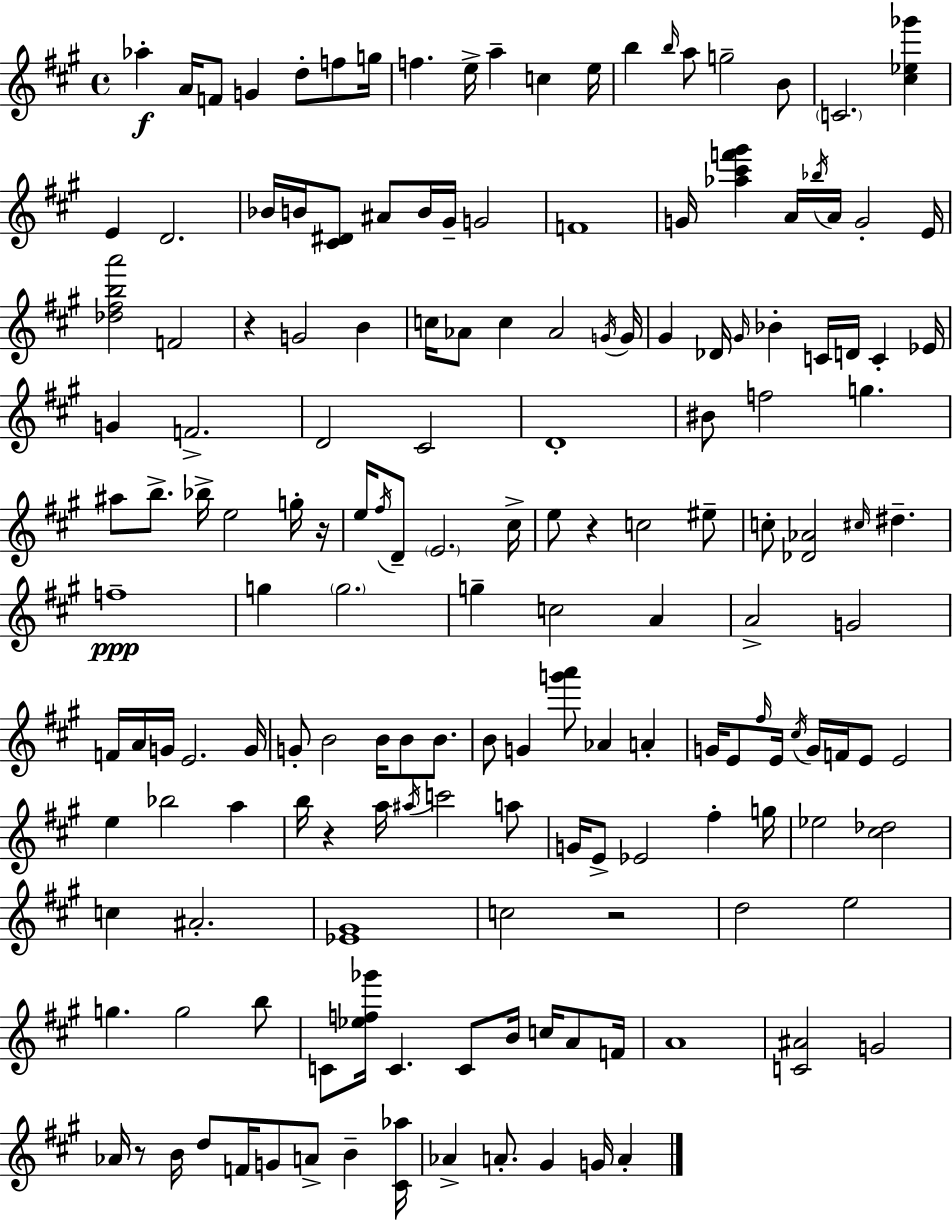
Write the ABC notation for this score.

X:1
T:
M:C
L:1/8
K:A
!f!._a2 =A/2 =F =G2 .d =f =g/2 | =f3 !accent!e/2 !tenuto!a2 =c2 e/2 | b2 {b/2} a !tenuto!=g4 B | =C6 [^c_e_g']2 |
E2 D6 | _B/2 =B/2 [C^D] ^A =B/2 !tenuto!G/2 =G4 | =F8 | =G/2 [_ac'=f'^g']2 =A/2 {/_b/2} =A/2 .=G4 E/2 |
[_dfba']4 =F4 | z2 =G4 B2 | =c/2 _A =c2 _A4 {/=G/2} =G/2 | G2 _D/2 {G/2} ._B2 =C/2 =D/2 .=C2 _E/2 |
=G2 !accent!=F6 | D4 C4 | .D8 | ^B =f4 =g3 |
^a !accent!b3/2 !accent!_b/2 e4 .=g/2 z/2 | e/2 {/f/2} !tenuto!D E6 !accent!c/2 | e z2 =c4 !tenuto!^e | .=c [_D_A]4 {^c/2} !tenuto!^d3 |
!ppp!!tenuto!=f8 | =g2 =g6 | !tenuto!=g2 =c4 A2 | !accent!A4 =G4 |
=F/2 A/2 =G/2 E6 =G/2 | .=G B4 B/2 B B3/2 | B =G2 [=g'a'] _A2 .=A2 | =G/2 E {f/2} E/2 {/c/2} =G/2 =F/2 E E4 |
e2 _b4 a2 | b/2 z2 a/2 {/^a/2} =c'4 =a | =G/2 !accent!E _E4 .f2 =g/2 | _e4 [c_d]4 |
=c2 .^A6 | [_EG]8 | =c4 z4 | d4 e4 |
=g3 =g4 b | =C [_e=f_g']/2 =C3 =C B/2 =c/2 A =F/2 | A8 | [=C^A]4 =G4 |
_A/2 z B/2 d =F/2 =G !accent!=A !tenuto!B2 [C_a]/2 | !accent!_A2 .=A3/2 G2 =G/2 .=A2 |]